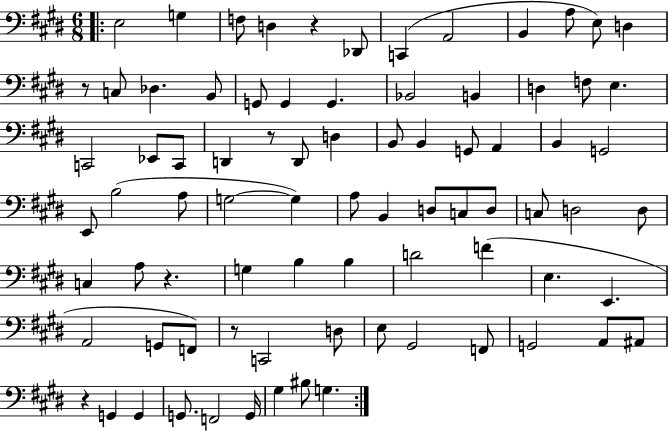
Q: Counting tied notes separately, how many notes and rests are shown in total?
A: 81